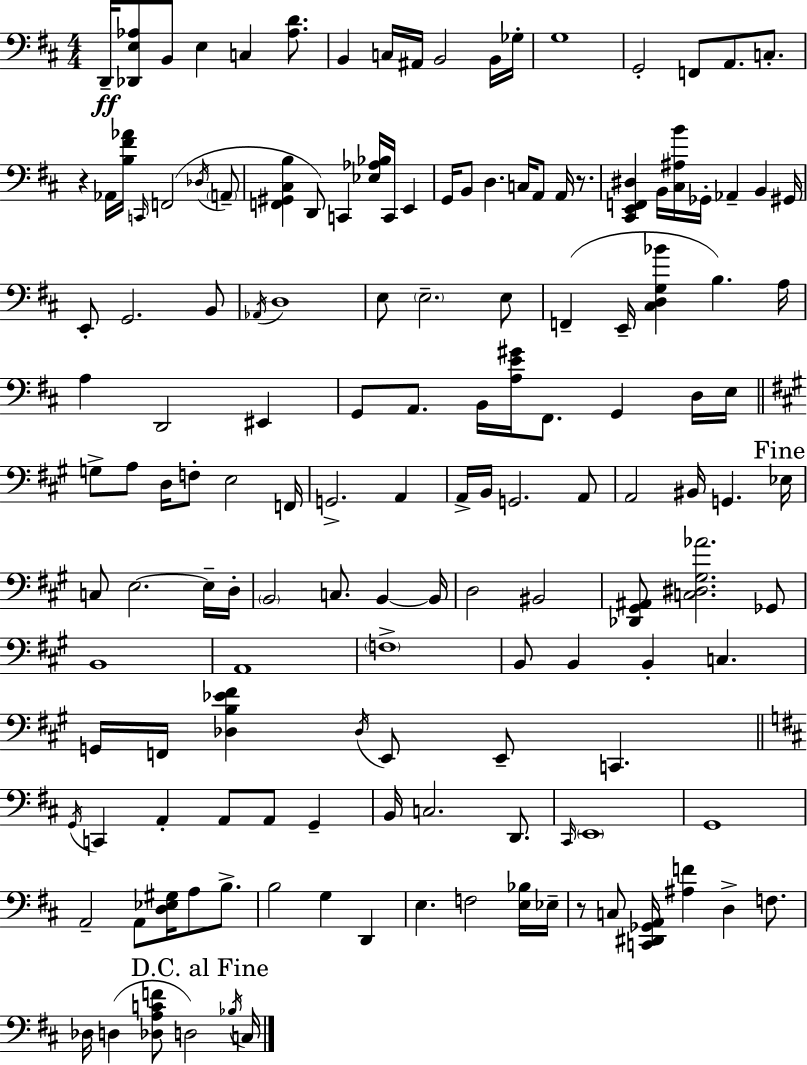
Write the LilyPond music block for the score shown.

{
  \clef bass
  \numericTimeSignature
  \time 4/4
  \key d \major
  d,16--\ff <des, e aes>8 b,8 e4 c4 <aes d'>8. | b,4 c16 ais,16 b,2 b,16 ges16-. | g1 | g,2-. f,8 a,8. c8.-. | \break r4 aes,16 <b fis' aes'>16 \grace { c,16 }( f,2 \acciaccatura { des16 } \parenthesize a,8-- | <f, gis, cis b>4 d,8) c,4 <ees aes bes>16 c,16 e,4 | g,16 b,8 d4. c16 a,8 a,16 r8. | <cis, e, f, dis>4 b,16 <cis ais b'>16 ges,16-. aes,4-- b,4 gis,16 | \break e,8-. g,2. b,8 | \acciaccatura { aes,16 } d1 | e8 \parenthesize e2.-- e8 | f,4--( e,16-- <cis d g bes'>4 b4.) a16 | \break a4 d,2 eis,4 | g,8 a,8. b,16 <a e' gis'>16 fis,8. g,4 d16 e16 | \bar "||" \break \key a \major g8-> a8 d16 f8-. e2 f,16 | g,2.-> a,4 | a,16-> b,16 g,2. a,8 | a,2 bis,16 g,4. ees16 | \break \once \override Score.RehearsalMark.break-visibility = #begin-of-line-invisible \once \override Score.RehearsalMark.self-alignment-X = #RIGHT \mark "Fine" c8 e2.~ e16-- d16-. | \parenthesize b,2 c8. b,4~ b,16 | d2 bis,2 | <des, gis, ais,>8 <c dis gis aes'>2. ges,8 | \break b,1 | a,1 | \parenthesize f1-> | b,8 b,4 b,4-. c4. | \break g,16 f,16 <des b ees' fis'>4 \acciaccatura { des16 } e,8 e,8-- c,4. | \bar "||" \break \key d \major \acciaccatura { g,16 } c,4 a,4-. a,8 a,8 g,4-- | b,16 c2. d,8. | \grace { cis,16 } \parenthesize e,1 | g,1 | \break a,2-- a,8 <d ees gis>16 a8 b8.-> | b2 g4 d,4 | e4. f2 <e bes>16 ees16-- | r8 c8 <c, dis, ges, a,>16 <ais f'>4 d4-> f8. | \break des16 d4( <des a c' f'>8 d2) \acciaccatura { bes16 } c16 | \once \override Score.RehearsalMark.break-visibility = #begin-of-line-invisible \once \override Score.RehearsalMark.self-alignment-X = #RIGHT \mark "D.C. al Fine" \bar "|."
}